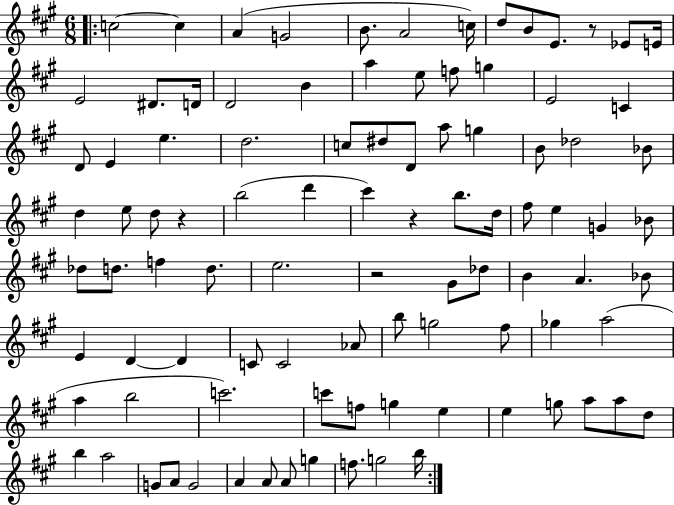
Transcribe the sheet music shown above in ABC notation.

X:1
T:
M:6/8
L:1/8
K:A
|: =c4- =c2 | (A2 =G4 | B3/2 A4 =c/2) | d B E3/2 z _E =E/2 |
E4 ^D3/2 =D/2 | D4 B2 | a2 e =f =g2 | E4 =C2 |
D E2 e3 | d6 | =c ^d =D a =g2 | B _d4 _B |
d2 e d z2 | (b4 d'2 | c'2) z2 b3/2 d/2 | f e2 =G2 _B |
_d =d3/2 =f2 =d3/2 | e6 | z4 G _d | B2 A3 _B |
E2 D2- D2 | =C =C4 _A | b =g4 f | _g2 (a4 |
a2 b4 | =c'6) | =c' =f =g2 e2 | e2 =g a a d |
b2 a4 | =G A =G4 | A2 A A =g2 | =f3/2 =g4 b/2 :|